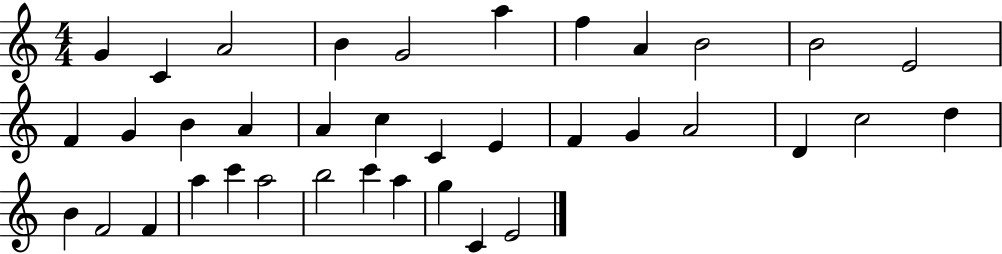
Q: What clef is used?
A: treble